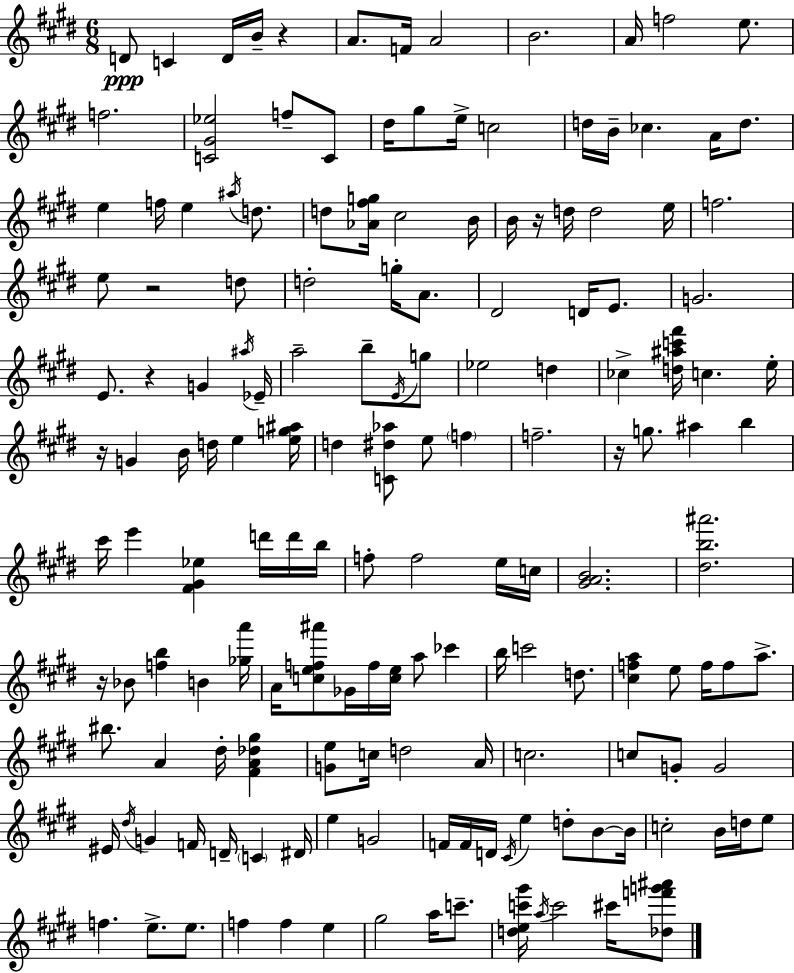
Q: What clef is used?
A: treble